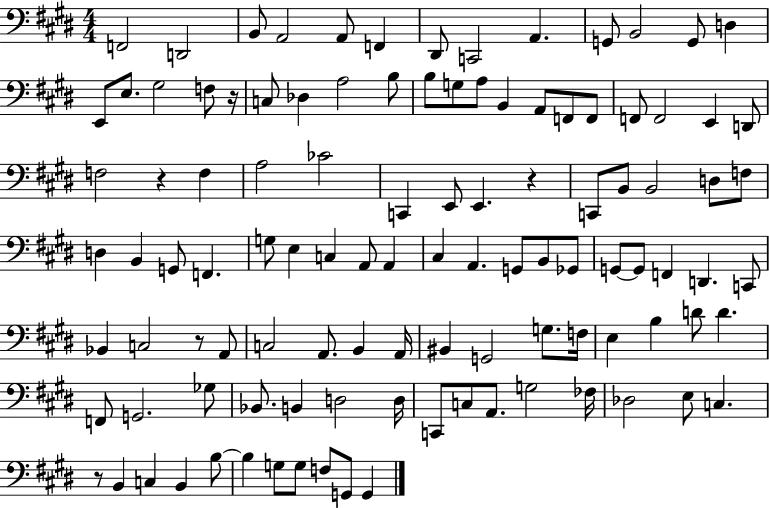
X:1
T:
M:4/4
L:1/8
K:E clef=bass
=F,,4 =D,,4 | B,, A,,4 A,, =F,,2 | D,, =C,,4 A,,3 | =G,, B,,4 =G,, =D,2 |
E,, E,3/2 G,4 =F, z/2 | =C, _D,2 A,4 B, | B, =G, A, B,,2 A,, =F,, =F,, | =F,, =F,,4 E,,2 =D,, |
=F,4 z2 =F,2 | A,4 _C4 | =C,,2 E,, E,,3 z2 | =C,, B,, B,,4 =D, =F, |
=D,2 B,,2 =G,, =F,,3 | =G, E,2 =C,2 A,, A,,2 | C,2 A,,3 =G,, B,, _G,, | =G,,- =G,, =F,,2 =D,,3 =C,, |
_B,,2 =C,4 z A,, | =C,4 A,,3/2 B,,2 A,,/2 | ^B,,2 =G,,4 =G,3/2 =F,/2 | E,2 B,2 =D =D3 |
=F,, =G,,6 _G, | _B,,3/2 =B,,2 =D,4 =D,/2 | =C,, =C, A,,3/2 =G,4 _F,/2 | _D,4 E, =C,3 |
z B,,2 =C,2 B,,2 B,- | B,2 =G, =G, =F, =G,, =G,,2 |]